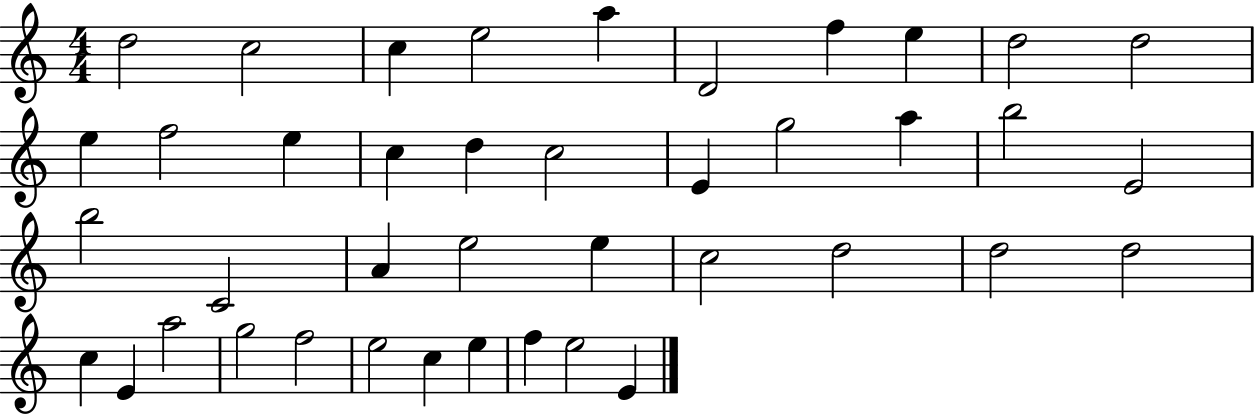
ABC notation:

X:1
T:
M:4/4
L:1/8
K:C
d4 c4 | c2 e4 a2 | D4 f2 e2 | d4 d4 |
e2 f4 e2 | c2 d2 c4 | E2 g4 a2 | b4 E4 |
b4 C4 | A2 e4 e2 | c4 d4 | d4 d4 |
c2 E2 a4 | g4 f4 | e4 c2 e2 | f2 e4 E2 |]